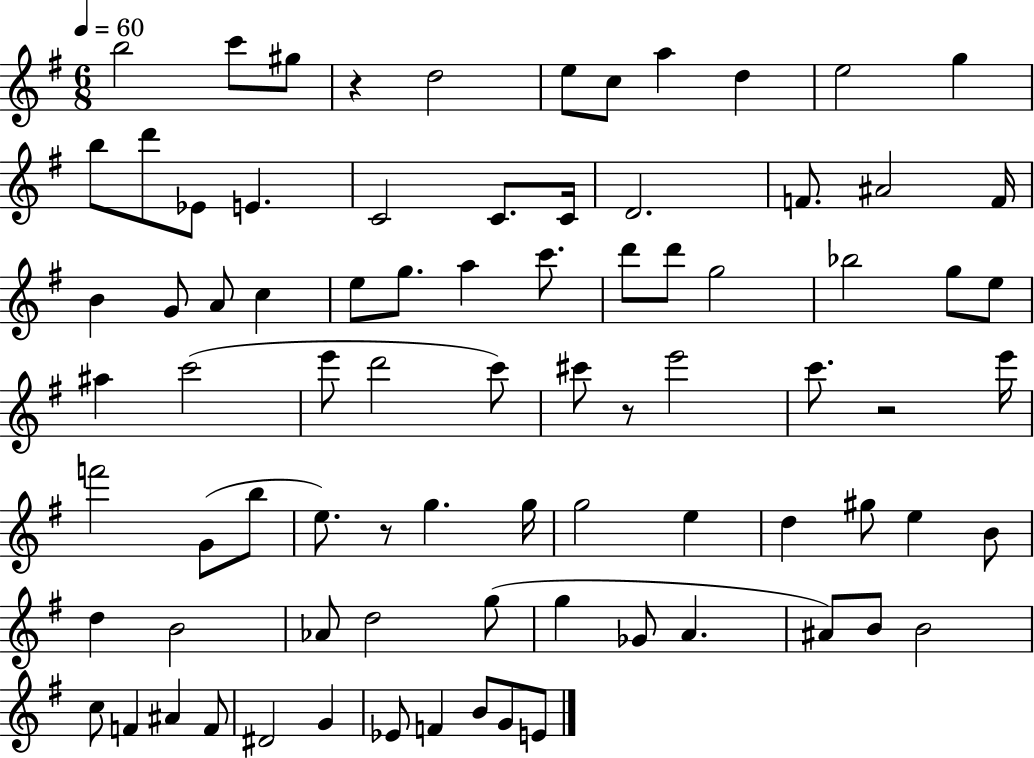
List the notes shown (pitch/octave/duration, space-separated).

B5/h C6/e G#5/e R/q D5/h E5/e C5/e A5/q D5/q E5/h G5/q B5/e D6/e Eb4/e E4/q. C4/h C4/e. C4/s D4/h. F4/e. A#4/h F4/s B4/q G4/e A4/e C5/q E5/e G5/e. A5/q C6/e. D6/e D6/e G5/h Bb5/h G5/e E5/e A#5/q C6/h E6/e D6/h C6/e C#6/e R/e E6/h C6/e. R/h E6/s F6/h G4/e B5/e E5/e. R/e G5/q. G5/s G5/h E5/q D5/q G#5/e E5/q B4/e D5/q B4/h Ab4/e D5/h G5/e G5/q Gb4/e A4/q. A#4/e B4/e B4/h C5/e F4/q A#4/q F4/e D#4/h G4/q Eb4/e F4/q B4/e G4/e E4/e